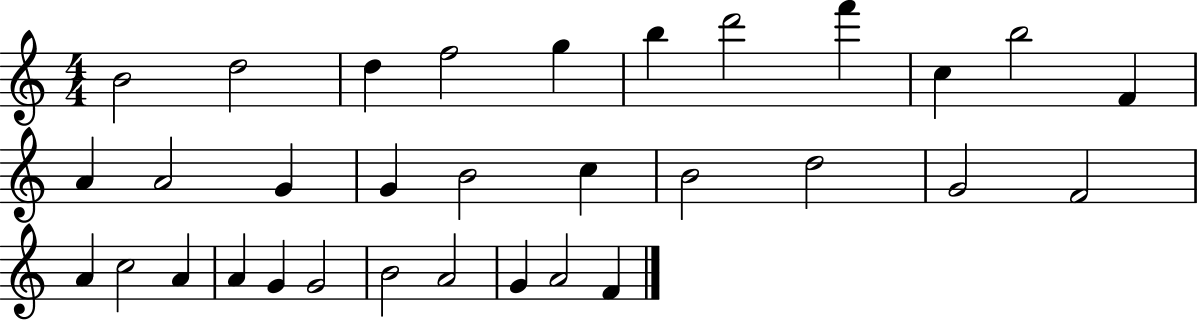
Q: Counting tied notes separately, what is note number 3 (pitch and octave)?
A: D5